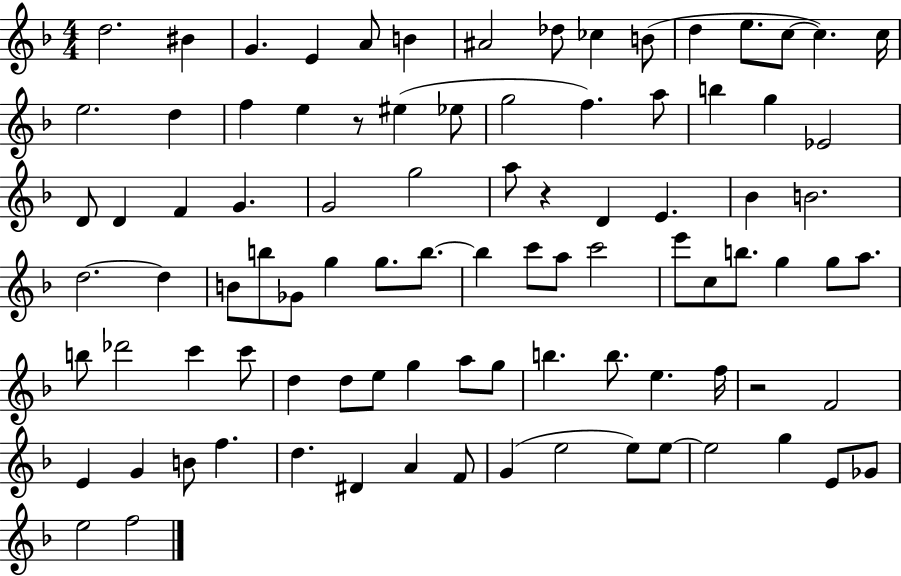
{
  \clef treble
  \numericTimeSignature
  \time 4/4
  \key f \major
  d''2. bis'4 | g'4. e'4 a'8 b'4 | ais'2 des''8 ces''4 b'8( | d''4 e''8. c''8~ c''4.) c''16 | \break e''2. d''4 | f''4 e''4 r8 eis''4( ees''8 | g''2 f''4.) a''8 | b''4 g''4 ees'2 | \break d'8 d'4 f'4 g'4. | g'2 g''2 | a''8 r4 d'4 e'4. | bes'4 b'2. | \break d''2.~ d''4 | b'8 b''8 ges'8 g''4 g''8. b''8.~ | b''4 c'''8 a''8 c'''2 | e'''8 c''8 b''8. g''4 g''8 a''8. | \break b''8 des'''2 c'''4 c'''8 | d''4 d''8 e''8 g''4 a''8 g''8 | b''4. b''8. e''4. f''16 | r2 f'2 | \break e'4 g'4 b'8 f''4. | d''4. dis'4 a'4 f'8 | g'4( e''2 e''8) e''8~ | e''2 g''4 e'8 ges'8 | \break e''2 f''2 | \bar "|."
}